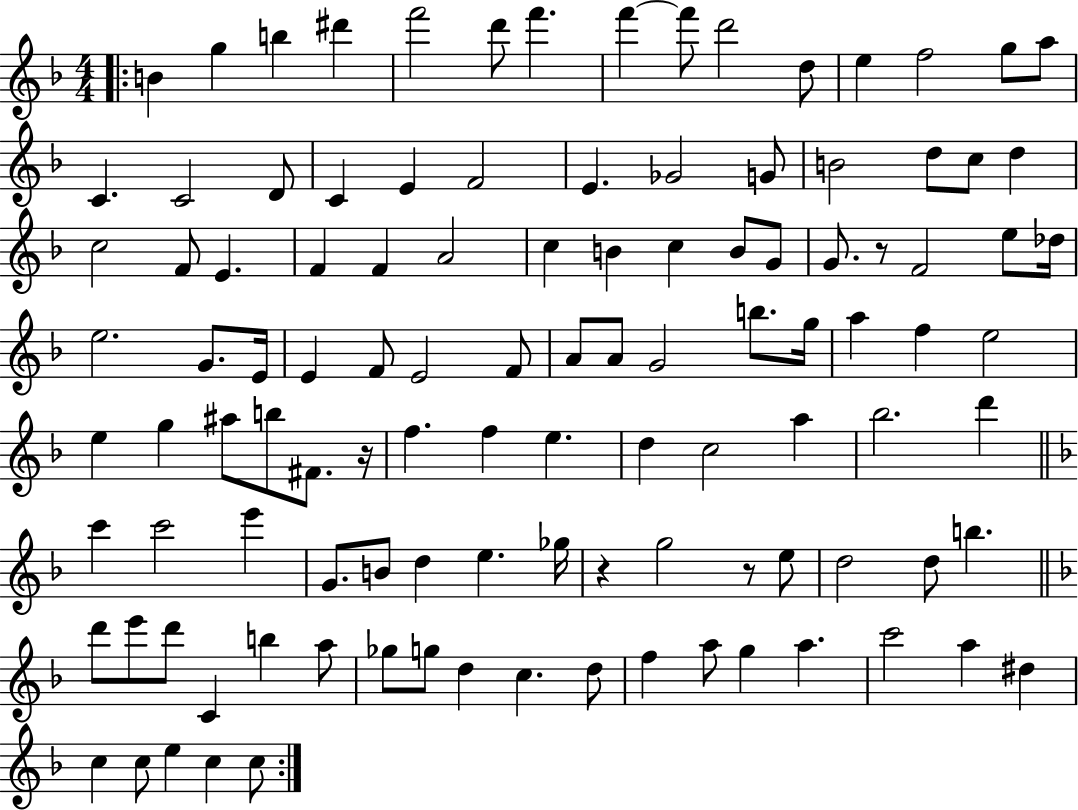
{
  \clef treble
  \numericTimeSignature
  \time 4/4
  \key f \major
  \repeat volta 2 { \bar ".|:" b'4 g''4 b''4 dis'''4 | f'''2 d'''8 f'''4. | f'''4~ f'''8 d'''2 d''8 | e''4 f''2 g''8 a''8 | \break c'4. c'2 d'8 | c'4 e'4 f'2 | e'4. ges'2 g'8 | b'2 d''8 c''8 d''4 | \break c''2 f'8 e'4. | f'4 f'4 a'2 | c''4 b'4 c''4 b'8 g'8 | g'8. r8 f'2 e''8 des''16 | \break e''2. g'8. e'16 | e'4 f'8 e'2 f'8 | a'8 a'8 g'2 b''8. g''16 | a''4 f''4 e''2 | \break e''4 g''4 ais''8 b''8 fis'8. r16 | f''4. f''4 e''4. | d''4 c''2 a''4 | bes''2. d'''4 | \break \bar "||" \break \key f \major c'''4 c'''2 e'''4 | g'8. b'8 d''4 e''4. ges''16 | r4 g''2 r8 e''8 | d''2 d''8 b''4. | \break \bar "||" \break \key f \major d'''8 e'''8 d'''8 c'4 b''4 a''8 | ges''8 g''8 d''4 c''4. d''8 | f''4 a''8 g''4 a''4. | c'''2 a''4 dis''4 | \break c''4 c''8 e''4 c''4 c''8 | }
}